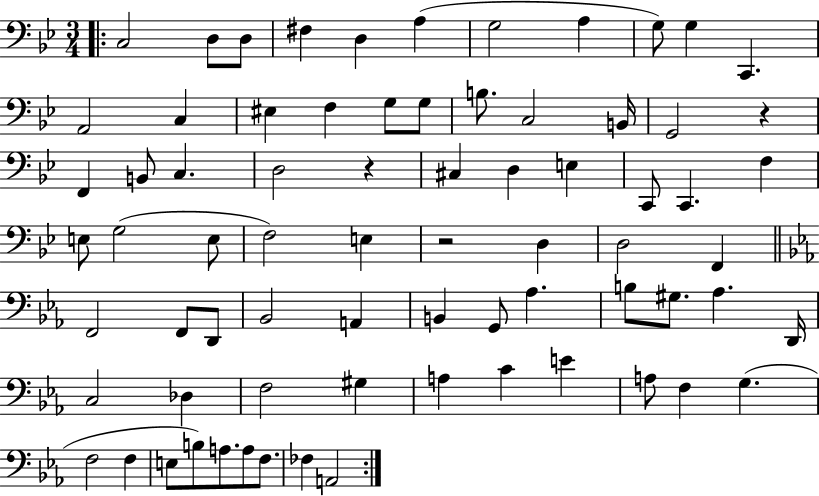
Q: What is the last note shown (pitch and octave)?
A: A2